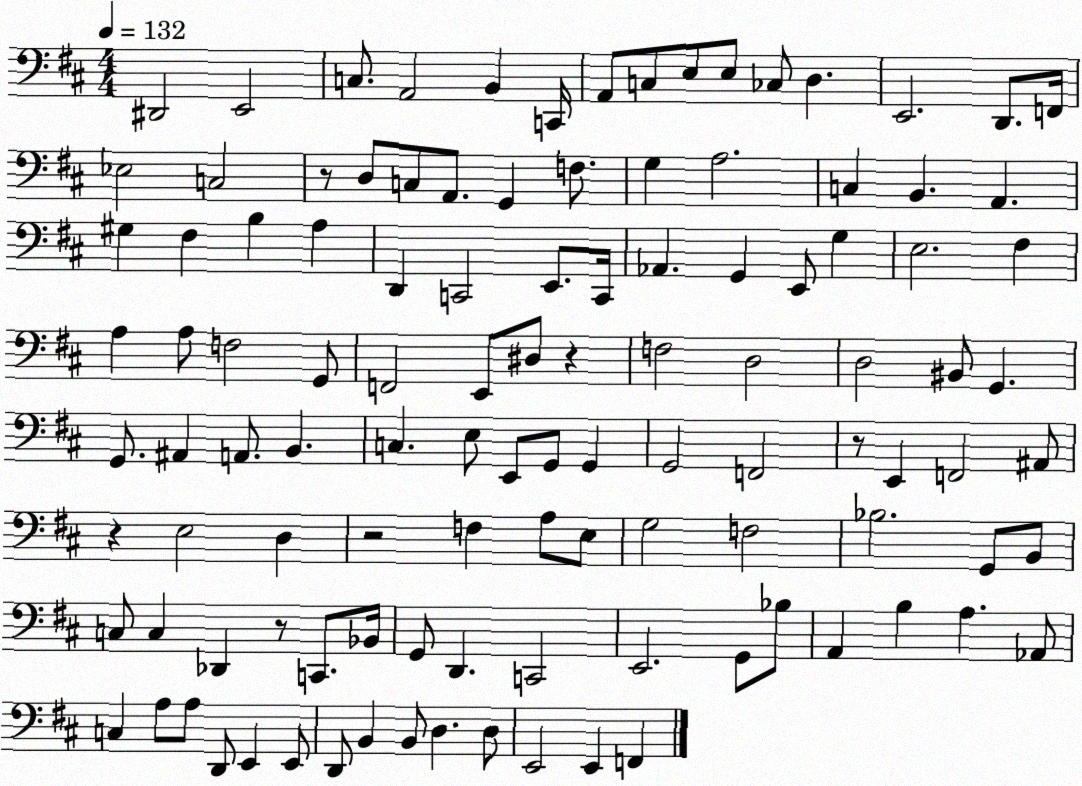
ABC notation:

X:1
T:
M:4/4
L:1/8
Q:1/4=132
K:D clef=bass
^D,,4 E,,4 | =C,3/2 A,,4 B,,2 =C,,/2 | A,, =C, E, E, _C, D,3 | E,,6 D,,3/2 =F,,/2 |
_E,4 =C,4 | z D, =C, A,,3/2 G,,2 =F,3/2 | G,2 A,6 | =C,2 B,,3 A,,3 |
^G,2 F,2 B,2 A,2 | D,,2 =C,,4 E,,3/2 =C,,/2 | _A,,3 G,,2 E,, G,2 | E,6 F,2 |
A,2 A, =F,4 G,, | =F,,4 E,, ^D, z2 | =F,4 D,4 | D,4 ^B,, G,,3 |
G,,3/2 ^A,,2 =A,,3/2 B,,3 | =C,3 E, E,, G,, G,,2 | G,,4 =F,,4 | z E,,2 =F,,4 ^A,, |
z2 E,4 D,2 | z4 =F,2 A, E, | G,4 =F,4 | _B,6 G,, =B,, |
=C, =C,2 _D,,2 z =C,,3/2 _B,,/2 | G,, D,,3 =C,,4 | E,,6 G,, _B, | A,,2 B,2 A,3 _A,, |
=C,2 A, A, D,, E,,2 E,, | D,, B,,2 B,, D,3 D, | E,,4 E,,2 =F,,2 |]